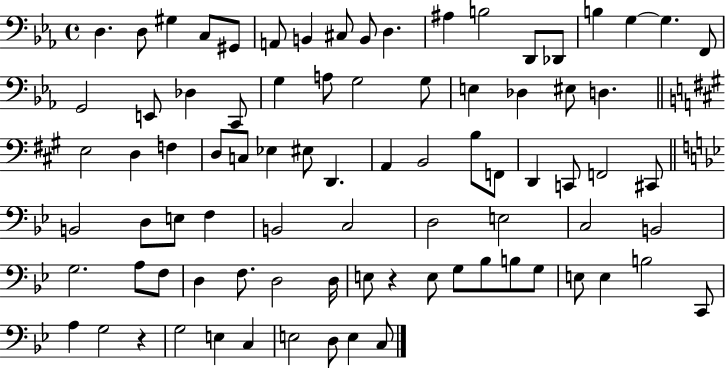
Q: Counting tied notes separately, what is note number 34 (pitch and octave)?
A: D3